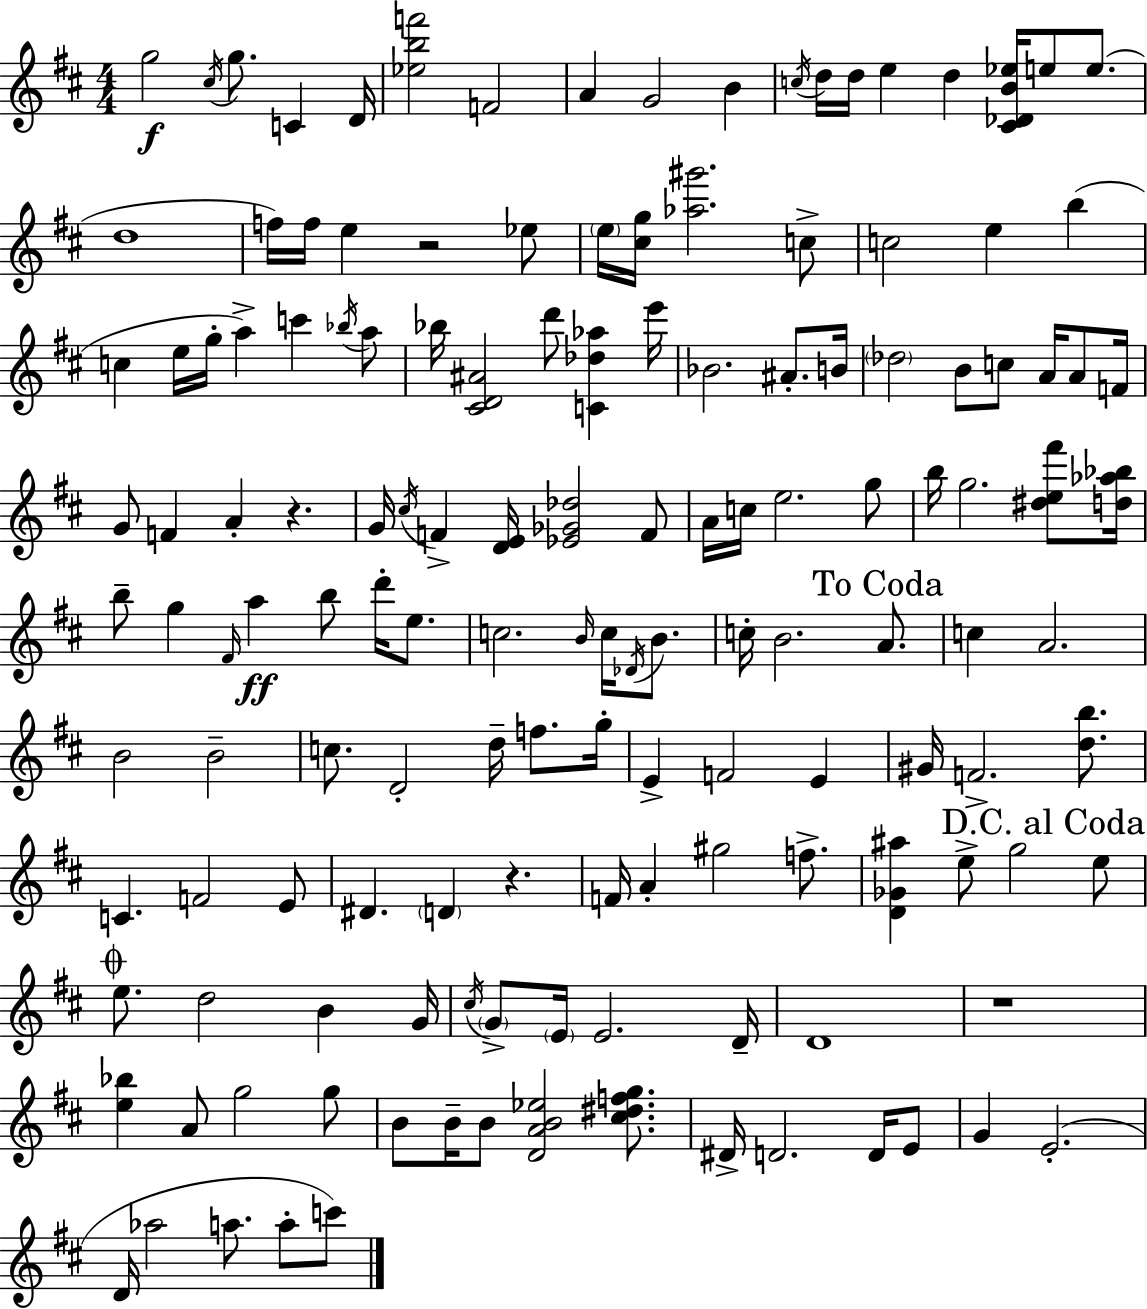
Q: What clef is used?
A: treble